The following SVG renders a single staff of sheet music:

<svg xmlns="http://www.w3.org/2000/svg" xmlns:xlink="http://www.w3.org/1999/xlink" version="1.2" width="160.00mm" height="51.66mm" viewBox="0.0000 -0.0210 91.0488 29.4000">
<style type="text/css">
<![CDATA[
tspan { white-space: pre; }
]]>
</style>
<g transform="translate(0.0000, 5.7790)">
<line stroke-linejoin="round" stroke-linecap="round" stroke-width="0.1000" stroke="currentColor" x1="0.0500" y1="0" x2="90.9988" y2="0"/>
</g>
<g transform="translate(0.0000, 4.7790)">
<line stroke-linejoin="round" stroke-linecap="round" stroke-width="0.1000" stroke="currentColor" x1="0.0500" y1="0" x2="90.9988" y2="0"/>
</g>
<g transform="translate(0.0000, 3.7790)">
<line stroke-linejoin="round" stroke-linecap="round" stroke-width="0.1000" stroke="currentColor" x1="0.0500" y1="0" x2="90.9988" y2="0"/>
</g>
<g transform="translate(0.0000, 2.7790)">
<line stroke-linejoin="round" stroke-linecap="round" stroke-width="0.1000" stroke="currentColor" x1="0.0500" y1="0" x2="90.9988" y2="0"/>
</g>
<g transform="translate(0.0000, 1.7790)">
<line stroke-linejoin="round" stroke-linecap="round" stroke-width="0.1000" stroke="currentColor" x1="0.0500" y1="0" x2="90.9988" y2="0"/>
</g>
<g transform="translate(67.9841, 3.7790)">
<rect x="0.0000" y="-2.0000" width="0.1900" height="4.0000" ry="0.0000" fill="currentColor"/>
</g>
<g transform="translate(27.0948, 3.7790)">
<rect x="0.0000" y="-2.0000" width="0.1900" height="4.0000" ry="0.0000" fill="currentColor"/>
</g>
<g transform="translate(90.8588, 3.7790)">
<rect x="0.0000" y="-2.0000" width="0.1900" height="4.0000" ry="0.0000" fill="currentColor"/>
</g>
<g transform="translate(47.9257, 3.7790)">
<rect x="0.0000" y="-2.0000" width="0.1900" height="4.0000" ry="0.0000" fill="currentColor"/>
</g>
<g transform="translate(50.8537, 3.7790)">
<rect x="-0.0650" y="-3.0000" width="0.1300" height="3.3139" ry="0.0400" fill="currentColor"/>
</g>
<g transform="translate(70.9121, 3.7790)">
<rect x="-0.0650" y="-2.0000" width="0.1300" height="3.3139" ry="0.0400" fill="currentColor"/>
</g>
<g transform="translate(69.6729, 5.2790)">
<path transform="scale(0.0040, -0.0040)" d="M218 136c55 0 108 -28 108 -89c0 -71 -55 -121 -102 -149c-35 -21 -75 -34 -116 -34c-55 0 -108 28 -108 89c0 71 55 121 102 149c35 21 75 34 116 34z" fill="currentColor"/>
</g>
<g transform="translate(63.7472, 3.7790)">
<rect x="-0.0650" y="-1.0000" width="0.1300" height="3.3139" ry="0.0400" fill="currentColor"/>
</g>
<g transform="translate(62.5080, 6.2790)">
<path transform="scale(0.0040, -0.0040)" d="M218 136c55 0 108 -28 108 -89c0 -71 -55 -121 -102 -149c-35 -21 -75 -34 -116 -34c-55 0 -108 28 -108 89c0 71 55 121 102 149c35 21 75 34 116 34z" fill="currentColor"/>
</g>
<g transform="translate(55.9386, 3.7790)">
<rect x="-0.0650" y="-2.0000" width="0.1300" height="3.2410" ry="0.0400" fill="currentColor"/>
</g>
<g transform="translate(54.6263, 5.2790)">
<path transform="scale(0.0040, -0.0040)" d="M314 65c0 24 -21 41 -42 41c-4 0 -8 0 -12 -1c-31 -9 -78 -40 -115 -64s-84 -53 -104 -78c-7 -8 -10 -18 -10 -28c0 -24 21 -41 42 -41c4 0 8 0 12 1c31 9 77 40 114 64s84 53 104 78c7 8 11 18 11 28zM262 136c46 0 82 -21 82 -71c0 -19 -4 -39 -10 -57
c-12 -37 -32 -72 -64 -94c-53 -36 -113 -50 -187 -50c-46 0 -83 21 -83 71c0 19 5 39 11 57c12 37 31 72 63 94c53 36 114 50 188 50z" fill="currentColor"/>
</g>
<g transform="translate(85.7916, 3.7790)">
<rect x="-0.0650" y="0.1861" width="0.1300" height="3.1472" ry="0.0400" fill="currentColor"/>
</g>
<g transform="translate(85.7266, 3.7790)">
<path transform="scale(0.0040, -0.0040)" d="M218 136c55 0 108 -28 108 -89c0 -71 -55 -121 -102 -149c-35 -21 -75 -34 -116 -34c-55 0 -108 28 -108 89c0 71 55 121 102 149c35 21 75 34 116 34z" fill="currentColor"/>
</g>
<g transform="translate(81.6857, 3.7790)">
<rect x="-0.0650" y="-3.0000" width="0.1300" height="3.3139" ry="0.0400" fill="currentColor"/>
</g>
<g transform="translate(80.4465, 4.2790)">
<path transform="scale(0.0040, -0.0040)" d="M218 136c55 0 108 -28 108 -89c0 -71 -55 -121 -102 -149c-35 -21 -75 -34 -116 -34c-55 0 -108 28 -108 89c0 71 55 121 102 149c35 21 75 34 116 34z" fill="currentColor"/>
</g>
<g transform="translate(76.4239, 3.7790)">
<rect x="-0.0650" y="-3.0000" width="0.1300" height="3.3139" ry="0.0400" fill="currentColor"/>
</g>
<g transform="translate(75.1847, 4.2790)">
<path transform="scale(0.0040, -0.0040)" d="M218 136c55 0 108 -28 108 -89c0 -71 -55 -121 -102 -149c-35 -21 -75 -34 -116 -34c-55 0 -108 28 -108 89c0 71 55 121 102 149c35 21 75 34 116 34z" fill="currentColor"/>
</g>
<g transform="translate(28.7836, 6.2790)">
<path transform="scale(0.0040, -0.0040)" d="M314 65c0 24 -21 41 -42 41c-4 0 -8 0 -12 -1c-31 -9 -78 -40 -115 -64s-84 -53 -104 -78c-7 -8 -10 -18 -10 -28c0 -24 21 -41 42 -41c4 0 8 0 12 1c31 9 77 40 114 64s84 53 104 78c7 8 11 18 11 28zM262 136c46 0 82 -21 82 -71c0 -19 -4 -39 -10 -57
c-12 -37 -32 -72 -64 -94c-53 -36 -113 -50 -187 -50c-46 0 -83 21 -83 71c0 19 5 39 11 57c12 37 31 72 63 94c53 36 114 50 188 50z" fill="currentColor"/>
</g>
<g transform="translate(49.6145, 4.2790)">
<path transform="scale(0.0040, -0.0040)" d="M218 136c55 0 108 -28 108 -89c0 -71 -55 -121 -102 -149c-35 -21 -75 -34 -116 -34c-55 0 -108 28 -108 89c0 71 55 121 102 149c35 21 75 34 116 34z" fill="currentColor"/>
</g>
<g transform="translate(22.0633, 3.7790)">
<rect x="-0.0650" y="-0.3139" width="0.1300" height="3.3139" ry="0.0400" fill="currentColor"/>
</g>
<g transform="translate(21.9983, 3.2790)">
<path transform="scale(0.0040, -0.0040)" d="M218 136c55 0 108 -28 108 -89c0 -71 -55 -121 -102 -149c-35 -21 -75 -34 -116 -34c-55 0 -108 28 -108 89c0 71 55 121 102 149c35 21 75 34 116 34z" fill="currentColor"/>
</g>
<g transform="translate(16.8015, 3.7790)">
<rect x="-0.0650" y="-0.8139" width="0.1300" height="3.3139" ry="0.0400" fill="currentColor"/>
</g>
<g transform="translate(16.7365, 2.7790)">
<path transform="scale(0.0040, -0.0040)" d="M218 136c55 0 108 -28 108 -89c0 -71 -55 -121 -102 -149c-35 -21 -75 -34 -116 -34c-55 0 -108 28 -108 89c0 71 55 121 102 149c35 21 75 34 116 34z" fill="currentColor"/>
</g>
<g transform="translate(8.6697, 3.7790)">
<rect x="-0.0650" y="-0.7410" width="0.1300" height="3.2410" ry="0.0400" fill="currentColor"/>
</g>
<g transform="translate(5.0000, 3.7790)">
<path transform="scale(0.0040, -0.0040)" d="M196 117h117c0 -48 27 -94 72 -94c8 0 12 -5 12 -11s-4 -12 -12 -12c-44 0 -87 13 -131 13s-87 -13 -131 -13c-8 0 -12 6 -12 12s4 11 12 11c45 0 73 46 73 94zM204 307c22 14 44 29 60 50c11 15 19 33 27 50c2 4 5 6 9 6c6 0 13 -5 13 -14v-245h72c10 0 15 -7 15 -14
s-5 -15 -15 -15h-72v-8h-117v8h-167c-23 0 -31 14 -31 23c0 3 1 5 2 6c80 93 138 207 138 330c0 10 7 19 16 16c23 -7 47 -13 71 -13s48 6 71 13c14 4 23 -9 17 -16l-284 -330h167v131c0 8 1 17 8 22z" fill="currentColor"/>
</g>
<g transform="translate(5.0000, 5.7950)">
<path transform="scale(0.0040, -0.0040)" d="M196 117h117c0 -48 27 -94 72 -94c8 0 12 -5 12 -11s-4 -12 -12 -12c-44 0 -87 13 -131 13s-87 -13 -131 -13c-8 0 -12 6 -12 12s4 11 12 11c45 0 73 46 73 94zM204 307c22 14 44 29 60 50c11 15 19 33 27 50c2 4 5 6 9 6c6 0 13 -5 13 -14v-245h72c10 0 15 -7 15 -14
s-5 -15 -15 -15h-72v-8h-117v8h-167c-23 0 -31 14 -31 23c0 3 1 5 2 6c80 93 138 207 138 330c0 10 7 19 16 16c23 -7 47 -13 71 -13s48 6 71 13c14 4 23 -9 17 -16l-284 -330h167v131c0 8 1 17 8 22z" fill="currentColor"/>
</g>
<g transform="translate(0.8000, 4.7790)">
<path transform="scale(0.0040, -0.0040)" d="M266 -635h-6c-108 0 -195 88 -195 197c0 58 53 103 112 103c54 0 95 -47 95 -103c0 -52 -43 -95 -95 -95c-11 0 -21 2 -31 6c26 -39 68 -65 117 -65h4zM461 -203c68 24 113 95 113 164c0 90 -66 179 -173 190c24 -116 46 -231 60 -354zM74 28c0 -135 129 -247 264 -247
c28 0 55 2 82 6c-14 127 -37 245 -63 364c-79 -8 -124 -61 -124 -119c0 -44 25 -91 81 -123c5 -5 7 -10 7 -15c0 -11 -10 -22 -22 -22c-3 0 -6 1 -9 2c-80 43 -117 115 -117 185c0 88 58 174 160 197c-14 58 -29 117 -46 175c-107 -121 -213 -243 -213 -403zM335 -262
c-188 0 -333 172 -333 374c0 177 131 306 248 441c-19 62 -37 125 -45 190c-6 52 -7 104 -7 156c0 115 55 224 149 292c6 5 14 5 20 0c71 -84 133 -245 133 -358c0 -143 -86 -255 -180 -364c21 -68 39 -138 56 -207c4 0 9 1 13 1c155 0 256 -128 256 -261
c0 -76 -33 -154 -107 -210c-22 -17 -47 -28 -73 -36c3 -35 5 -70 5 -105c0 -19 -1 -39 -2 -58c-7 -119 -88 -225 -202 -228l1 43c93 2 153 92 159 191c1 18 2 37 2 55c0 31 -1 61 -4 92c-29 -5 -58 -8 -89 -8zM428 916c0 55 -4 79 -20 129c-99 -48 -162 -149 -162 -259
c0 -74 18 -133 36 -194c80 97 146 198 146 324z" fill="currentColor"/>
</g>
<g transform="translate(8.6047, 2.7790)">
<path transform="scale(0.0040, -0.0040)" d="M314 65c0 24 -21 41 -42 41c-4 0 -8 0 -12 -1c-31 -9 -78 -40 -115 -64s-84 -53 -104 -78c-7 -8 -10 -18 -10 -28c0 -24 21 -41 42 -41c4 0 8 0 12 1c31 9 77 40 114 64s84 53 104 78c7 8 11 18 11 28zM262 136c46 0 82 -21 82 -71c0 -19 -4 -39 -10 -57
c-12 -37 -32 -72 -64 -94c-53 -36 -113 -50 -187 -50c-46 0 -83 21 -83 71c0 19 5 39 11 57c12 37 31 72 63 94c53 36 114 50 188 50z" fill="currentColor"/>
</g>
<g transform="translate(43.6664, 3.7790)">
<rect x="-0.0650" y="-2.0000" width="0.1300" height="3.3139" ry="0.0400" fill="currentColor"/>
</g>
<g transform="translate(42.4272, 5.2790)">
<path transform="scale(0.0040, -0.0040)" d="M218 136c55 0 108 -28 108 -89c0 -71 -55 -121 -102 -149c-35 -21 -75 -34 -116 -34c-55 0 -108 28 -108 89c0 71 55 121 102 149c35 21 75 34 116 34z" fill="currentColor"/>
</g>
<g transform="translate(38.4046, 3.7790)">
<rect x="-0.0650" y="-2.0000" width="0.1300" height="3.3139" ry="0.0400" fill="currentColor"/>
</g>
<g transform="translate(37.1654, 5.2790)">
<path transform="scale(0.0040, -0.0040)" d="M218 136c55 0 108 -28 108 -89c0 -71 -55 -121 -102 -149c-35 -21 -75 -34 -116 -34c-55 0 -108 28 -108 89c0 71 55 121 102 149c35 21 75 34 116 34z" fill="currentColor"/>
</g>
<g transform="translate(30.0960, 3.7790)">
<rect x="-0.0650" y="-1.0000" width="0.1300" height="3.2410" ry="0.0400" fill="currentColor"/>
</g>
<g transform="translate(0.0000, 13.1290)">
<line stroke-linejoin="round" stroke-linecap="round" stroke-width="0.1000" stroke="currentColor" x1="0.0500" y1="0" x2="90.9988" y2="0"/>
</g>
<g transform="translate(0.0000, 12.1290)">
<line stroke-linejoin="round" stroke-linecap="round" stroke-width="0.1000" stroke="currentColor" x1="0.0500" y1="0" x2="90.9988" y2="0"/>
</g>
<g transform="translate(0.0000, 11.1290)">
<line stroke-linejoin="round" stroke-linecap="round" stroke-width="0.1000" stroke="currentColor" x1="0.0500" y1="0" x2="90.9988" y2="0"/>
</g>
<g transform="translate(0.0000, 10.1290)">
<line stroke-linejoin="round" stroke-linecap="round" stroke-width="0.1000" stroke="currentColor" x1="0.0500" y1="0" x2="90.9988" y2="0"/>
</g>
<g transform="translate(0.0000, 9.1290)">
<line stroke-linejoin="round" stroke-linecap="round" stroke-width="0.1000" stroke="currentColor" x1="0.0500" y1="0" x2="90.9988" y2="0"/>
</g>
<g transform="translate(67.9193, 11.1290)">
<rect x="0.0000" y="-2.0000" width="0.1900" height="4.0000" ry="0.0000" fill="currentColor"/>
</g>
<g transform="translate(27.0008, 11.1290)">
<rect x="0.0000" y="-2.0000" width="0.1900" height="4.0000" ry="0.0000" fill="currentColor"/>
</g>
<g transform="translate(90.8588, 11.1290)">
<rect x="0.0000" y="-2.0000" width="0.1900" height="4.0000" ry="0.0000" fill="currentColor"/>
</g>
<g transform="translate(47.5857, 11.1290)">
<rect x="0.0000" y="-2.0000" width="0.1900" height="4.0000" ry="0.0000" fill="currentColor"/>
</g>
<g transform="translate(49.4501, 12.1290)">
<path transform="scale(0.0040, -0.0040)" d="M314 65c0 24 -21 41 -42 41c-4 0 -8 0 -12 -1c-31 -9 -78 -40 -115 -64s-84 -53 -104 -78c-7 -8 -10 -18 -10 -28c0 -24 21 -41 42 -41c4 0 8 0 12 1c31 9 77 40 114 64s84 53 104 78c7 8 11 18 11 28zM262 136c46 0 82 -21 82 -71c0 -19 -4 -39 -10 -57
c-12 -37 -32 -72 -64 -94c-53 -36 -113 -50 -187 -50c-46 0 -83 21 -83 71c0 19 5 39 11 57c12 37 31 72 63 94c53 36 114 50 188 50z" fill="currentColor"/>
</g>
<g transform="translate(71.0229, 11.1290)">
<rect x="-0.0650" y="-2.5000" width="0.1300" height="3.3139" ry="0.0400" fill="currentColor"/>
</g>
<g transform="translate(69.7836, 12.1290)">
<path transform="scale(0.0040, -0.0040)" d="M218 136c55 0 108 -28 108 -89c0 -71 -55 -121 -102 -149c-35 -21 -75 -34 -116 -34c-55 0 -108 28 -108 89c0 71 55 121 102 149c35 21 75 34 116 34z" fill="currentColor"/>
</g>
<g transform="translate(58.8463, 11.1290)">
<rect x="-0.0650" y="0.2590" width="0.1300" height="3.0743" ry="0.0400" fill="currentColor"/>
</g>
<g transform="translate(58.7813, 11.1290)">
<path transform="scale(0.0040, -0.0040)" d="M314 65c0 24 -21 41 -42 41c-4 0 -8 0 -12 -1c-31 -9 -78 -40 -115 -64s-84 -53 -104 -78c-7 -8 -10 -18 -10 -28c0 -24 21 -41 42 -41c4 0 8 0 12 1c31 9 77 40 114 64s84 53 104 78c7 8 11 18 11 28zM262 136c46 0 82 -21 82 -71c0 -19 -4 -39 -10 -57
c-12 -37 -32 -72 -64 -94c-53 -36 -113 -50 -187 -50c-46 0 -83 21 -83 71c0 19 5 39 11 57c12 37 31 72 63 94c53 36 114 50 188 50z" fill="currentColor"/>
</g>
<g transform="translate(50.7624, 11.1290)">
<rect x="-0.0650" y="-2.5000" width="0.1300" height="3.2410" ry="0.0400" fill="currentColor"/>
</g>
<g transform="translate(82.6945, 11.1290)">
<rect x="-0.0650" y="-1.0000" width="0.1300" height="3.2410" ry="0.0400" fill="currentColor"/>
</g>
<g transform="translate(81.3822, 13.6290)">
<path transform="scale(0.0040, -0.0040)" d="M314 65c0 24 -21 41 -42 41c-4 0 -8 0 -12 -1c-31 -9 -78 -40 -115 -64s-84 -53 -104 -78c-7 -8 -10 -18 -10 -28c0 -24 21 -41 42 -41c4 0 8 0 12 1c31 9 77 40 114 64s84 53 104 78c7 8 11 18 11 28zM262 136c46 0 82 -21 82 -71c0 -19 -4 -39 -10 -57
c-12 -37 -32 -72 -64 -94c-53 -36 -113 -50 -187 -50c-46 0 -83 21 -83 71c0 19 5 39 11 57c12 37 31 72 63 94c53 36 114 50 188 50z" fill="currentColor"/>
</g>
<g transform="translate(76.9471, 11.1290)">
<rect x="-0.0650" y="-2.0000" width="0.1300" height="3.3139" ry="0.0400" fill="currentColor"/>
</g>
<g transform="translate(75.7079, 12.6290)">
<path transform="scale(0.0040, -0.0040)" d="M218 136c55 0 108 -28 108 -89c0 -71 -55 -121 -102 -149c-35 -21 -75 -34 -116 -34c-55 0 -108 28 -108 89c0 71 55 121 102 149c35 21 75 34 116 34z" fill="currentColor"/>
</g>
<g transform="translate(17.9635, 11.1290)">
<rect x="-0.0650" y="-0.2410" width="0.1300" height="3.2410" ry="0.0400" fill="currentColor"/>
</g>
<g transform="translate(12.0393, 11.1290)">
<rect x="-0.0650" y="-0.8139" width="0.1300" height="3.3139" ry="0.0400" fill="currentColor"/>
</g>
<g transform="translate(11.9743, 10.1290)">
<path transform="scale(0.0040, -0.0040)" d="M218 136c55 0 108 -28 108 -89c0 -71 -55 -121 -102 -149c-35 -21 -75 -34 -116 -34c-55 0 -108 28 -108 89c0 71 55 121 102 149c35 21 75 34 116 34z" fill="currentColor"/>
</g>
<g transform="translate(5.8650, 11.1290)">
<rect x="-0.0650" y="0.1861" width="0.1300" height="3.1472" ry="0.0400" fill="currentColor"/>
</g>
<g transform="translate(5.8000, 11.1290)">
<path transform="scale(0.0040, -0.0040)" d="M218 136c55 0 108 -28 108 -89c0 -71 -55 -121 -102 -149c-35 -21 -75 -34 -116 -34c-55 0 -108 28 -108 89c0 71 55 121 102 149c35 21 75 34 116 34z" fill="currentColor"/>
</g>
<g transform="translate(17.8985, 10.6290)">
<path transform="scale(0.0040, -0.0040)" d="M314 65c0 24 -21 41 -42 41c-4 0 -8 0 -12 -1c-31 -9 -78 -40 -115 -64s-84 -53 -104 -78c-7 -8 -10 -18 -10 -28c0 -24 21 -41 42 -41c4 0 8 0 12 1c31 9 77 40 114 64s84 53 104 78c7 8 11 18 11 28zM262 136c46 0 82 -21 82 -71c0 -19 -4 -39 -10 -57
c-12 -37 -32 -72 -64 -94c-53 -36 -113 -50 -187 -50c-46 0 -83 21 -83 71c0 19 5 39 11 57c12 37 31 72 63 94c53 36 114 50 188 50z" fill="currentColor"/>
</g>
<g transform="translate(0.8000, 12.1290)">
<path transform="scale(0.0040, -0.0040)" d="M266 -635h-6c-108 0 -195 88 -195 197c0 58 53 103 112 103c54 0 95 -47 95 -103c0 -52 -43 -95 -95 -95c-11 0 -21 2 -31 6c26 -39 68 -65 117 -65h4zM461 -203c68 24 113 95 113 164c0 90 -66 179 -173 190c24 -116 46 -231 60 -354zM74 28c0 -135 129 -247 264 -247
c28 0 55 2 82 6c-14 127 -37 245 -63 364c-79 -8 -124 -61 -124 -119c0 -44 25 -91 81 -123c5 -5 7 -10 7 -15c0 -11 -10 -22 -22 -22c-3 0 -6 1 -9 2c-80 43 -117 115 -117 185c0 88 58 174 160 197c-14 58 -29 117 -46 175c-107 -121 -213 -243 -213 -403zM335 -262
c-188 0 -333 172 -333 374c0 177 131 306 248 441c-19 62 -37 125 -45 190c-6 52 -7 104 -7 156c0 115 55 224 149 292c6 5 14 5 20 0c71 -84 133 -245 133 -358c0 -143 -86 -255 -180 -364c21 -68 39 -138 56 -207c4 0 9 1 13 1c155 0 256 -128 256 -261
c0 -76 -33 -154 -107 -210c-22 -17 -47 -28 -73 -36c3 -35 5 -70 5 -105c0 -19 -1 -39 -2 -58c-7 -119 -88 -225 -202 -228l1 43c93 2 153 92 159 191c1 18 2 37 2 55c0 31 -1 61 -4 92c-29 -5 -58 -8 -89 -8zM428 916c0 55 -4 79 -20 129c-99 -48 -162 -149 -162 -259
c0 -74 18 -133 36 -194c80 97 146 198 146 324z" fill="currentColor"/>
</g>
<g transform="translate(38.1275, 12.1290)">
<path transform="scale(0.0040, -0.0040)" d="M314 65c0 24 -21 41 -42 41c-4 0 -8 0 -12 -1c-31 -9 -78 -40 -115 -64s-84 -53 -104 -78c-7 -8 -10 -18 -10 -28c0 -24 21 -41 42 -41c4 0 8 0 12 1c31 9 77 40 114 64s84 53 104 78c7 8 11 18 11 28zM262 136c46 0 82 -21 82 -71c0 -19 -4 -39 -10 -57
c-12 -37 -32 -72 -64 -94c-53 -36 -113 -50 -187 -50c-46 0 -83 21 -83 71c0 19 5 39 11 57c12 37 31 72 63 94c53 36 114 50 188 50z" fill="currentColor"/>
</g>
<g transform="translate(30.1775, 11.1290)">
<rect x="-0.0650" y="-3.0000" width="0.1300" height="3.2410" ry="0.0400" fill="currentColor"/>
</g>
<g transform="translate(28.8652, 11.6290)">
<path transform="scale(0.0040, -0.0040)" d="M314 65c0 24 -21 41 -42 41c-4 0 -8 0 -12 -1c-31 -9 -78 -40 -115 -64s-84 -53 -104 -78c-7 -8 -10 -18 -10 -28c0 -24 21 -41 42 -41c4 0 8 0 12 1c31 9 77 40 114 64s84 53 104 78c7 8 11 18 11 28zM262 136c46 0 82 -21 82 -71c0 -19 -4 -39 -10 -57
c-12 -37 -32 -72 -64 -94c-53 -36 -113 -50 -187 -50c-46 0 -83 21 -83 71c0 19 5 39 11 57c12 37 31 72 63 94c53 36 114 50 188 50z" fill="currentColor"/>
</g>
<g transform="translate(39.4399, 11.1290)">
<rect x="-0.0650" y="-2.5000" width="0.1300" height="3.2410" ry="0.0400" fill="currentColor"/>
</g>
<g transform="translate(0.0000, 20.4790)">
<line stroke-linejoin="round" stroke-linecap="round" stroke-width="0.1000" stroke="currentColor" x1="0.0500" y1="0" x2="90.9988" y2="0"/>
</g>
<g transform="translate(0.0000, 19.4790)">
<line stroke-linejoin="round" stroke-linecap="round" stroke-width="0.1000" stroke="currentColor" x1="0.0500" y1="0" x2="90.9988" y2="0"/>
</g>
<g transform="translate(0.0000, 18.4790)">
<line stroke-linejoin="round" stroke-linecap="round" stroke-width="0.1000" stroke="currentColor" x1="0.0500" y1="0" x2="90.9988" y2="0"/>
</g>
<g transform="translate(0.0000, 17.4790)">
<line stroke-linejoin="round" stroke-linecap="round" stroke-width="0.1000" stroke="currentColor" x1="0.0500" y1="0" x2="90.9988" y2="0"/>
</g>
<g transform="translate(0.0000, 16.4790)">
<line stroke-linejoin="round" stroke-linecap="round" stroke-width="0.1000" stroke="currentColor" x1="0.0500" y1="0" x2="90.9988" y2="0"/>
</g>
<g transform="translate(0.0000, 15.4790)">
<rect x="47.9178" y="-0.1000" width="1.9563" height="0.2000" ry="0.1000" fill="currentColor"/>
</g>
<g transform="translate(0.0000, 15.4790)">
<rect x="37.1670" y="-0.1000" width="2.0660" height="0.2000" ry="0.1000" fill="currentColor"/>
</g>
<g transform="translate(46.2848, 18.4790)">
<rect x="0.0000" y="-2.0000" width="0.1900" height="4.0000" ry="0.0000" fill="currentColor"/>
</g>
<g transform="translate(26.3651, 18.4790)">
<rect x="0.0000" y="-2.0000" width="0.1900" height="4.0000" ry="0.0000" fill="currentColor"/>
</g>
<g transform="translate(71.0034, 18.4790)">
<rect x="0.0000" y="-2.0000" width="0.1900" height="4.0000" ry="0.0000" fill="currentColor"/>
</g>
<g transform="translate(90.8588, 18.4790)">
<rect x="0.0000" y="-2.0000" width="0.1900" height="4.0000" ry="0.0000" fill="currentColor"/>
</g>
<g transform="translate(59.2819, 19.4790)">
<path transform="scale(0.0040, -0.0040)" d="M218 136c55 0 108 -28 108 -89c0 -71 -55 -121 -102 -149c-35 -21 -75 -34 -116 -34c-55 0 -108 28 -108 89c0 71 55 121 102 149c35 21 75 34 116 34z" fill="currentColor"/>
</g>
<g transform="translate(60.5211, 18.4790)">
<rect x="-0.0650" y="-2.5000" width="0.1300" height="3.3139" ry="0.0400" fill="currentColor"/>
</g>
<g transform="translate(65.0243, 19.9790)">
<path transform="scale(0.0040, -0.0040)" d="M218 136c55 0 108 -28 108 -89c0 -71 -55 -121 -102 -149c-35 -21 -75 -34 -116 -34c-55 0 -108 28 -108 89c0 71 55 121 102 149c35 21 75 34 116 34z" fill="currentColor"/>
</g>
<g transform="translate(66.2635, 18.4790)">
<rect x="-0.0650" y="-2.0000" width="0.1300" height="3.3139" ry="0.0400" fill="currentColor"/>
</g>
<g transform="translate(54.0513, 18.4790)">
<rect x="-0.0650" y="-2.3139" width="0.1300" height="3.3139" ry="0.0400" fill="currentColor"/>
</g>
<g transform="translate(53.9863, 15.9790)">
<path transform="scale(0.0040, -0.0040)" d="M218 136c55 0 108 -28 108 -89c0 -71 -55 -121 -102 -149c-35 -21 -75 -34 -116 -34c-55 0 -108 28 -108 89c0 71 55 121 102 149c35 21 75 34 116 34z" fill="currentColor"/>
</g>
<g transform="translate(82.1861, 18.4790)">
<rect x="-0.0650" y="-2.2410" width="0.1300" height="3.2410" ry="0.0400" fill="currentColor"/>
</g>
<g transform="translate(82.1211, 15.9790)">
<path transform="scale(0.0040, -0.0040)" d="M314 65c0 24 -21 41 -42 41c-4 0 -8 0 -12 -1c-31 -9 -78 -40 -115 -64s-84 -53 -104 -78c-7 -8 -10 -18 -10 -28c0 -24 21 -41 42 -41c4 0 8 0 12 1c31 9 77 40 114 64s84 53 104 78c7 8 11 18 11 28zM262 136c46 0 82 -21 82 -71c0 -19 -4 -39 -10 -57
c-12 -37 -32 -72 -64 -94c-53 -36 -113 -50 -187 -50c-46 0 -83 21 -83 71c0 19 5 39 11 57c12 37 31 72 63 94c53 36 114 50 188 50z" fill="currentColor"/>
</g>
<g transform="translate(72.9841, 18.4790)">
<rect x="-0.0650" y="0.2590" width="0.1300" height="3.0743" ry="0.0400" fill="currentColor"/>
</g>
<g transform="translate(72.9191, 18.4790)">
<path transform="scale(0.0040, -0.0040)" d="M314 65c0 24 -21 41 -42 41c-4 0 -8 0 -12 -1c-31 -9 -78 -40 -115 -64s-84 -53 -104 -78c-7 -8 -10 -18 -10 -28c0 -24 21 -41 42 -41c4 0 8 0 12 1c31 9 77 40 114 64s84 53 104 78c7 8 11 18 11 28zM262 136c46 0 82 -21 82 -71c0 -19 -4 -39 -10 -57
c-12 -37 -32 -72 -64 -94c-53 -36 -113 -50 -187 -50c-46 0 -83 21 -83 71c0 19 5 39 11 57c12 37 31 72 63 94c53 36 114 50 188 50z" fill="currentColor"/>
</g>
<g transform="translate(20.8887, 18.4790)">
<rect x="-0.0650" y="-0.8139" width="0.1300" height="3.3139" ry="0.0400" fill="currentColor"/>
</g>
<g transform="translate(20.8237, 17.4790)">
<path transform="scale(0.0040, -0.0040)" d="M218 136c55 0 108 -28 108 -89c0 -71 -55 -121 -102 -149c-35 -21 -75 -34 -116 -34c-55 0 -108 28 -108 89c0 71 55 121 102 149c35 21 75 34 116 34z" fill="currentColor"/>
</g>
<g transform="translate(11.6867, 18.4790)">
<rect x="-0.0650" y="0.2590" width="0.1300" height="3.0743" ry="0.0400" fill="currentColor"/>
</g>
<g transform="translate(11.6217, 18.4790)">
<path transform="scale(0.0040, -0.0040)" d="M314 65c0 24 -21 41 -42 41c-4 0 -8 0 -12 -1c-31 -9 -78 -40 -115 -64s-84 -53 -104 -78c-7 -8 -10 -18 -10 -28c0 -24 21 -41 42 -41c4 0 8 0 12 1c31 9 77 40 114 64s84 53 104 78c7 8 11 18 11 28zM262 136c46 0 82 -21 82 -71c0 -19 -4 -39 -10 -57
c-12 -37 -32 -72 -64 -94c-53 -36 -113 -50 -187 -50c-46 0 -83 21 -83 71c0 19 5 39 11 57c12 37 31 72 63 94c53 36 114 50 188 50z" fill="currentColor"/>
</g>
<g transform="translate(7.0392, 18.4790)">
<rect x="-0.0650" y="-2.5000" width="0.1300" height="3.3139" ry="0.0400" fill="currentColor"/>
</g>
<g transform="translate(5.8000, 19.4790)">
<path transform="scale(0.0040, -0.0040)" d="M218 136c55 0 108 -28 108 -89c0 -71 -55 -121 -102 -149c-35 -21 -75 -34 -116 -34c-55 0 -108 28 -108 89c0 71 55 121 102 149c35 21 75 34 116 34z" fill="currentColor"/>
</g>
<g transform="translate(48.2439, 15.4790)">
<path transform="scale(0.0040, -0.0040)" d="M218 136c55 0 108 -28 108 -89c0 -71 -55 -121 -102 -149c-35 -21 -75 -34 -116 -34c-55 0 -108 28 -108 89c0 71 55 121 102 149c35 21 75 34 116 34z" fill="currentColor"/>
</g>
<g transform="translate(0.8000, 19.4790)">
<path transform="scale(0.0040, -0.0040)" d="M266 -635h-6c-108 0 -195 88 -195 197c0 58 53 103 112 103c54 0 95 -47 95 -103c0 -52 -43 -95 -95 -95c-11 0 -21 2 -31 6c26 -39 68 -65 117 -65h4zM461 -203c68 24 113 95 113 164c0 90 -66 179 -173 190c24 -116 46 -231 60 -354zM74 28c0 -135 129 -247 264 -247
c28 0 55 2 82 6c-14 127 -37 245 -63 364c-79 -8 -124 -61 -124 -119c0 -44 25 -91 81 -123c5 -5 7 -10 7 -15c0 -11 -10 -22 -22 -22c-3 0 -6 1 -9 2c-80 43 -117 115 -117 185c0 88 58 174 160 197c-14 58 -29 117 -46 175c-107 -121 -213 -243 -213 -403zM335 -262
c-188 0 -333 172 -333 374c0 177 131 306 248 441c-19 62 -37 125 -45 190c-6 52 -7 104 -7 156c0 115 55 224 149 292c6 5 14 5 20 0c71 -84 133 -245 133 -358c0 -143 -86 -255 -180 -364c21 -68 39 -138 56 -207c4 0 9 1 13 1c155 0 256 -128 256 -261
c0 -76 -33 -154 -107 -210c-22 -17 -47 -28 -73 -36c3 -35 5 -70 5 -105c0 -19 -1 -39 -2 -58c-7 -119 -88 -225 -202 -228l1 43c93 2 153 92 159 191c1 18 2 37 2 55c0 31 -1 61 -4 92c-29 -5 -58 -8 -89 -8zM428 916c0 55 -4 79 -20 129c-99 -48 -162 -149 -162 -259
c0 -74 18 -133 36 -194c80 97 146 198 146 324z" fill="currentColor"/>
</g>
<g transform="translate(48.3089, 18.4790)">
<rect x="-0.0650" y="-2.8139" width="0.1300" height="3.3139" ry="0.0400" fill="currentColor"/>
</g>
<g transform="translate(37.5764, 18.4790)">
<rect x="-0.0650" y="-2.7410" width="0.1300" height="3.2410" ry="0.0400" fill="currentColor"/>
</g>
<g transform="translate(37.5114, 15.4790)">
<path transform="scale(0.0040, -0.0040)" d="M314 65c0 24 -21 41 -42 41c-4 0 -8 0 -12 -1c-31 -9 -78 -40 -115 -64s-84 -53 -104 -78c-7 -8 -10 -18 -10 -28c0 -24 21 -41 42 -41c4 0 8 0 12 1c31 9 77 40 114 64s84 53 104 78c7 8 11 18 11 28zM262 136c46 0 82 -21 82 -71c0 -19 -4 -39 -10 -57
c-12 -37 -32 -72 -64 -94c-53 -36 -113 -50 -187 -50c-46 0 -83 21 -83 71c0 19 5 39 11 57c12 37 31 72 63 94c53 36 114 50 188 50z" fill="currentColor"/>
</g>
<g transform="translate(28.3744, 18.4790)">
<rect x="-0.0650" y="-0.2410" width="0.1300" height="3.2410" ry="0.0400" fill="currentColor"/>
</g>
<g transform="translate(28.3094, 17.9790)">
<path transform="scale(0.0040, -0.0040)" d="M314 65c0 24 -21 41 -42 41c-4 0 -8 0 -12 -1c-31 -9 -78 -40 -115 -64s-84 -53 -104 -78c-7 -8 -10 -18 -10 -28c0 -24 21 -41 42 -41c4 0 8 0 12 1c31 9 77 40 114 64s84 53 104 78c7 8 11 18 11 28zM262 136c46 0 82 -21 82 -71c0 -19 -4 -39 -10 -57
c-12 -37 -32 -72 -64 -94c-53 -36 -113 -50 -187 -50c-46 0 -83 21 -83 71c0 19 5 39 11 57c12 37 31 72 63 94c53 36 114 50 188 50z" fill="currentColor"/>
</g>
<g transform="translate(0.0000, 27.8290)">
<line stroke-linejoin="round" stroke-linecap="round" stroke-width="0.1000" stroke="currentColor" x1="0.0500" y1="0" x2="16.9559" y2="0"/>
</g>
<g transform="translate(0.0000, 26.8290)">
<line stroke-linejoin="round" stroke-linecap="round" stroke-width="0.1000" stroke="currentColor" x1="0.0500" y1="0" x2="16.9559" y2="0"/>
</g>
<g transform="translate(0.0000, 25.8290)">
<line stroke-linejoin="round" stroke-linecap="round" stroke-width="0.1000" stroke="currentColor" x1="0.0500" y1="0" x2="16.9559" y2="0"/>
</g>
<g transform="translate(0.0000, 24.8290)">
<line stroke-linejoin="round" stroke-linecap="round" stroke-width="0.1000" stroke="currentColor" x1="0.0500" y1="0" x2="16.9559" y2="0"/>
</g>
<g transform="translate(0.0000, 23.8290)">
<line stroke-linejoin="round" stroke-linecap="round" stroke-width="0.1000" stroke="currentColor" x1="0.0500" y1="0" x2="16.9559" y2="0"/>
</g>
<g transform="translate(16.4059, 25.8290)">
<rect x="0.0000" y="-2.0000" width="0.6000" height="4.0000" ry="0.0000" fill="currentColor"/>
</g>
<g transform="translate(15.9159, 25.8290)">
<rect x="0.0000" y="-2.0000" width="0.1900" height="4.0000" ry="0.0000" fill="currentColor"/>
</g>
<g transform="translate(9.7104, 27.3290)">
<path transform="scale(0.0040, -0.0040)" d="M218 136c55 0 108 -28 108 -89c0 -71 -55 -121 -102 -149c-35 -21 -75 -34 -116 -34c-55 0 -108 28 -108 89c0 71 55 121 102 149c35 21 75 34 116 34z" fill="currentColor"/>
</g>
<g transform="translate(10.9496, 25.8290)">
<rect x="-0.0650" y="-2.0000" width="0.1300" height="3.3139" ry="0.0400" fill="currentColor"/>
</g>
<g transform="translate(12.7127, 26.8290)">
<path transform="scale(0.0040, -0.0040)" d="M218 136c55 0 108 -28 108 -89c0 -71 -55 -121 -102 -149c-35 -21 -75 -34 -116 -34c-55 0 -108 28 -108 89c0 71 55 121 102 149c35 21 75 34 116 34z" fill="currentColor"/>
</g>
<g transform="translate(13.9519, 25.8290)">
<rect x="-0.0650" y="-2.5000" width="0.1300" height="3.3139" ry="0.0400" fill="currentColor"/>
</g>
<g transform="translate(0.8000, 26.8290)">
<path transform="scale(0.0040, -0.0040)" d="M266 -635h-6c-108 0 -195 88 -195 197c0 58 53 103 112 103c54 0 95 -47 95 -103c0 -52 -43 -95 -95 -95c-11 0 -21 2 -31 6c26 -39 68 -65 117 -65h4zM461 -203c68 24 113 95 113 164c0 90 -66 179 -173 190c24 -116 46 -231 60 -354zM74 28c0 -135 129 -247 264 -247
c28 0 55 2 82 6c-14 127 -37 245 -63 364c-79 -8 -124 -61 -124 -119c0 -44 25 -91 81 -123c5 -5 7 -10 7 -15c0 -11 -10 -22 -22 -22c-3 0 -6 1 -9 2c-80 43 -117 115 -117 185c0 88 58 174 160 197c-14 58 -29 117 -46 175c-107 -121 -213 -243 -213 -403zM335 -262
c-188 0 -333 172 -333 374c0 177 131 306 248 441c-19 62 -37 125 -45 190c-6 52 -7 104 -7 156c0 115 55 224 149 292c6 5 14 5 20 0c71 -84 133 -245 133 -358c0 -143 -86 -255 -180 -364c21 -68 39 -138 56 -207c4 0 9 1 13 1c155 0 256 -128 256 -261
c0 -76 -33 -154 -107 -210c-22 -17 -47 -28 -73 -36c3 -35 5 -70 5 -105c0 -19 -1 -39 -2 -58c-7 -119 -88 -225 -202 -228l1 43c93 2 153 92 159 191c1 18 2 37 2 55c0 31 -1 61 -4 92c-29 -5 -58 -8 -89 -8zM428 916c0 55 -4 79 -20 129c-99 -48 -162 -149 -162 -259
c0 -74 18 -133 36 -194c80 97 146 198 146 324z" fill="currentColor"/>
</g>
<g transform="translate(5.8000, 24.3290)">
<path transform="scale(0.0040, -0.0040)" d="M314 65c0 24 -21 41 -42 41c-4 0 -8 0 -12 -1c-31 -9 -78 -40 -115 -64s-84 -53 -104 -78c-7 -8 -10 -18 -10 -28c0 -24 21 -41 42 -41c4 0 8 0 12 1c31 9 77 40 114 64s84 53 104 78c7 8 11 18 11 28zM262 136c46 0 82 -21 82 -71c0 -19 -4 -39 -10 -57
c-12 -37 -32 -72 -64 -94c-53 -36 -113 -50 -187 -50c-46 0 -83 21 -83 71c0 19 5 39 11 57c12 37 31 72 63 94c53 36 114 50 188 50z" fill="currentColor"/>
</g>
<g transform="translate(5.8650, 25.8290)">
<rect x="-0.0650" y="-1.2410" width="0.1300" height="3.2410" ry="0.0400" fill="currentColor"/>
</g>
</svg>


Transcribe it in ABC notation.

X:1
T:
M:4/4
L:1/8
K:C
d4 d2 c2 | D4 F2 F2 | A2 F4 D2 | F2 A2 A2 B2 |
B2 d2 c4 | A4 G4 | G4 B4 | G2 F2 D4 |
G2 B4 d2 | c4 a4 | a2 g2 G2 F2 | B4 g4 |
e4 F2 G2 |]